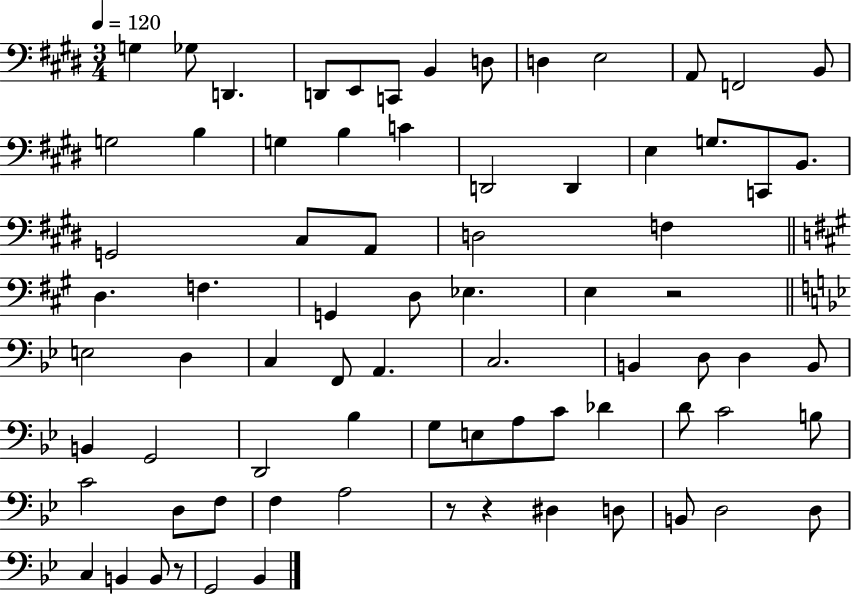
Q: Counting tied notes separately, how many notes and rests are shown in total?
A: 76